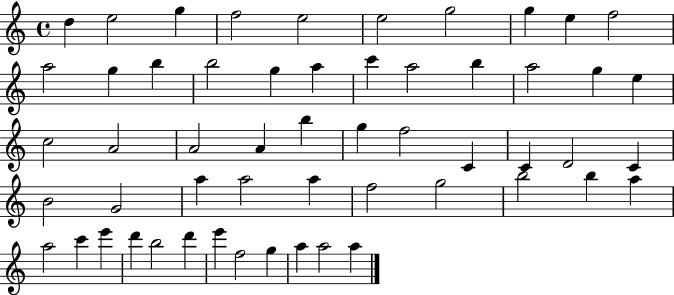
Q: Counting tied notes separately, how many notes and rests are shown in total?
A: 55